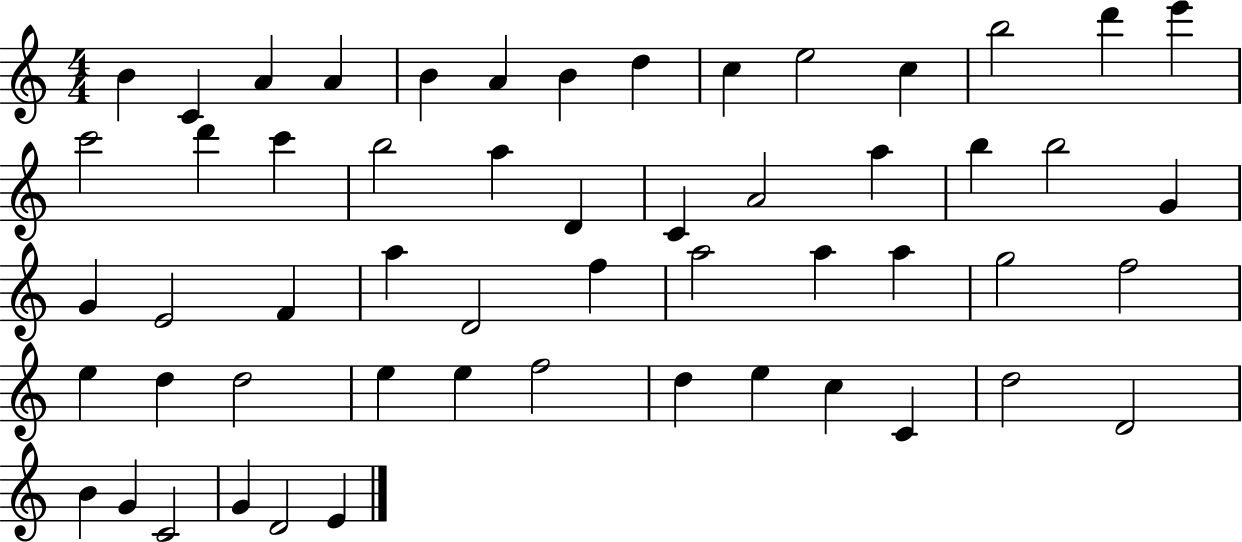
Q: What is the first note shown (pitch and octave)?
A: B4